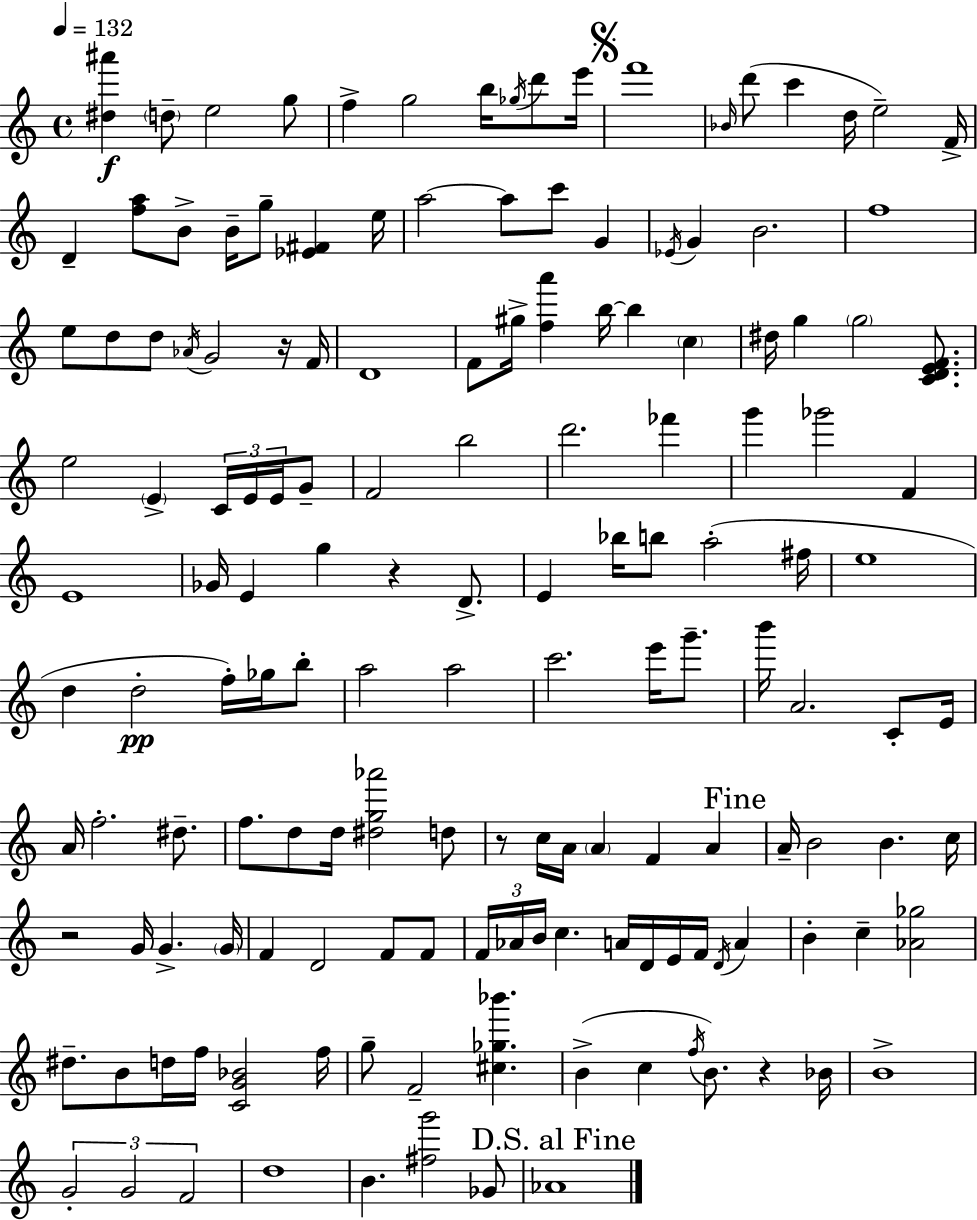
X:1
T:
M:C
L:1/8
Q:1/4=132
K:C
!f![^d^a']2 !tenuto!=d e4 g | !accent!f2 g4 b/2 {/_g/2} d' e'/2 !segno!| f'8 | {_B/2} (d' c'2 d/2 !tenuto!e4) !accent!F/2 |
!tenuto!D2 [fa] !accent!B !tenuto!B/2 !tenuto!g [_E^F]2 =e/2 | a4- a c' G2 | {/_E/2} G2 B6 | f8 |
e d d {/_A/2} G4 z/2 F/2 | D8 | F !accent!^g/2 [fa']2 b/2- b2 c2 | ^d/2 g2 g4 [C=DEF]3/2 |
e4 !accent!E2 (3C/2 E/2 E/2 !tenuto!G | F4 b4 | d'6 _f'2 | g'2 _g'4 F2 |
E8 | _G/2 E2 =g2 z2 !accent!D3/2 | E2 _b/2 =b (.a4 ^f/2 | e8 |
d2 !pp!.d4 .f/2) _g/2 .b | a4 a4 | c'6 e'/2 !tenuto!g'3/2 | b'/2 A6 .C E/2 |
A/2 .f6 !tenuto!^d3/2 | f3/2 d d/2 [^dg_a']4 =d | z c/2 A/2 A2 F2 A2 "^Fine"| !tenuto!A/2 B4 B3 c/2 |
z4 G/2 !accent!G3 G/2 | F2 D4 F F | (3F/2 _A/2 B/2 c3 =A/2 D/2 E/2 F/2 {/D/2} =A2 | .B2 !tenuto!c2 [_A_g]4 |
!tenuto!^d3/2 B =d/2 f/2 [CG_B]4 f/2 | !tenuto!g !tenuto!F4 [^c_g_b']3 | (!accent!B2 c2 {/f/2} B3/2) z2 _B/2 | !accent!B8 |
(3.G4 G4 F4 | d8 | B3 [^fg']4 _G | _A8 "^D.S. al Fine"|]